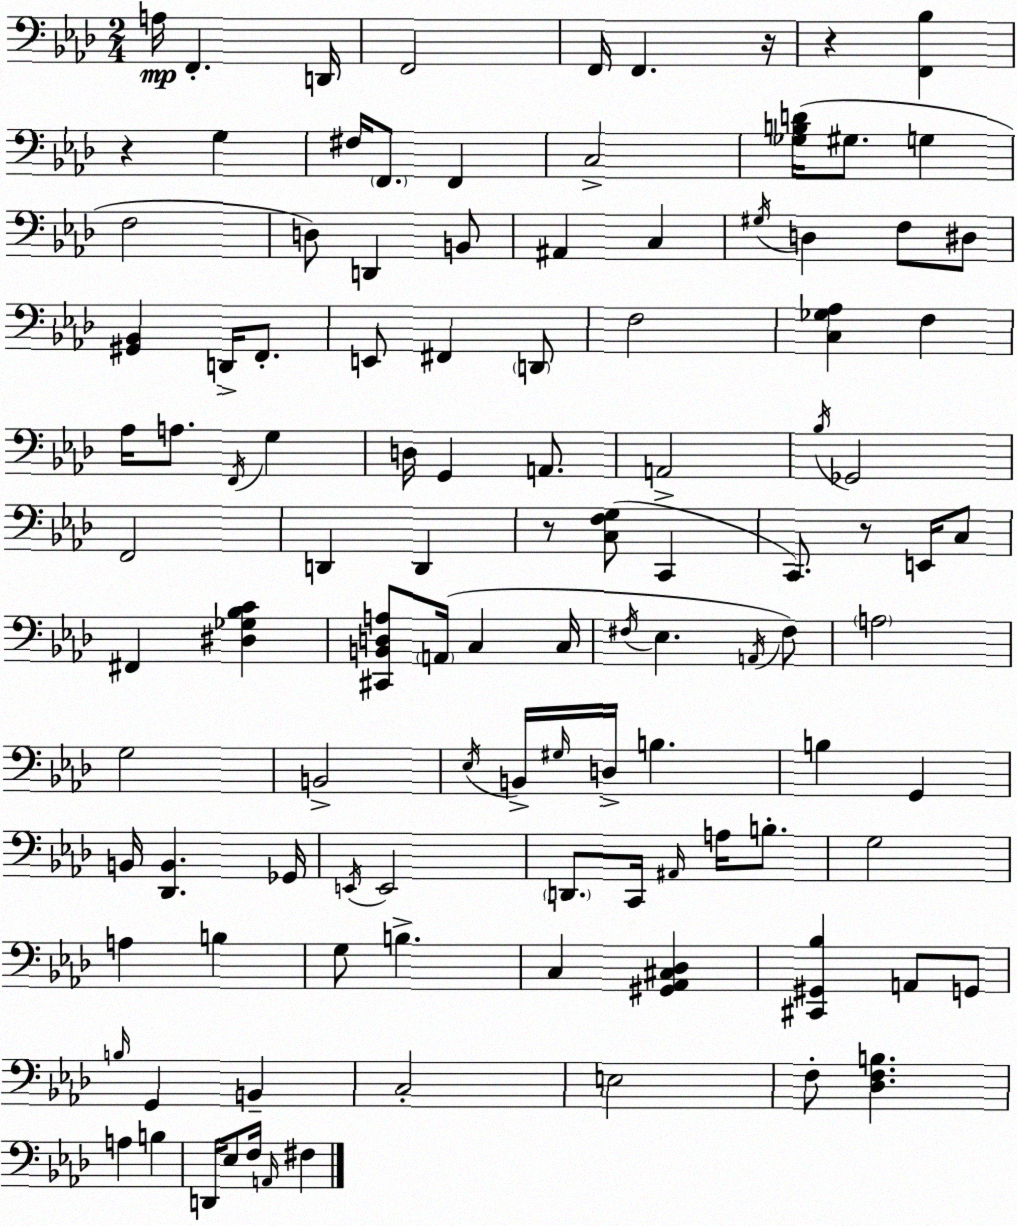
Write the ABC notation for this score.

X:1
T:
M:2/4
L:1/8
K:Fm clef=bass
!mp!=A,/2 .F,,3 =D,,/2 | F,,4 | F,,/2 F,,3 z/2 | z2 [F,,B,]2 |
z2 G,2 | ^F,/2 =F,,3/2 =F,,2 | !accent!C,4 | ([_G,=B,=D]/2 ^G,3/2 =G,2 |
F,4 | =D,) =D,,2 =B,, | ^A,,2 C,2 | {/^G,/2} =D,2 F, ^D, |
[^G,,B,,]2 !accent!=D,,/2 .F,,3/2 | =E,, ^F,,2 =D,, | F,4 | [C,_G,A,]2 F,2 |
A,/2 =A,3/2 {/F,,/2} G,2 | =D,/2 G,,2 =A,,3/2 | !accent!=A,,4 | {/B,/2} _G,,4 |
F,,4 | =D,,2 =D,,2 | z ([C,F,G,] C,,2 | C,,3/2) z =E,,/2 C, |
^F,,2 [^D,_G,B,C]2 | [^C,,=B,,=D,=A,] (=A,,/2 =C,2 =C,/2 | {/^F,/2} E,3 {/=A,,/2} ^F,) | =A,4 |
G,4 | !accent!=B,,4 | {/E,/2} !accent!=B,,/2 {^G,/2} !accent!=D,/2 =B,3 | =B,2 G,,2 |
=B,,/2 [D,,=B,,]3 _G,,/2 | {/=E,,/2} =E,,4 | =D,,3/2 C,,/2 {^A,,/2} =A,/2 .=B,3/2 | G,4 |
=A,2 =B,2 | G, !accent!=B,3 | C,2 [^G,,A,,^C,D,]2 | [^C,,^G,,B,]2 =A,, =G,, |
{=B,/2} G,,2 !tenuto!=B,,2 | .C,4 | =E,4 | .F, [D,F,=B,]3 |
=A,2 =B,2 | =D,,/2 E, F,/2 {=A,,/2} ^F,2 |]